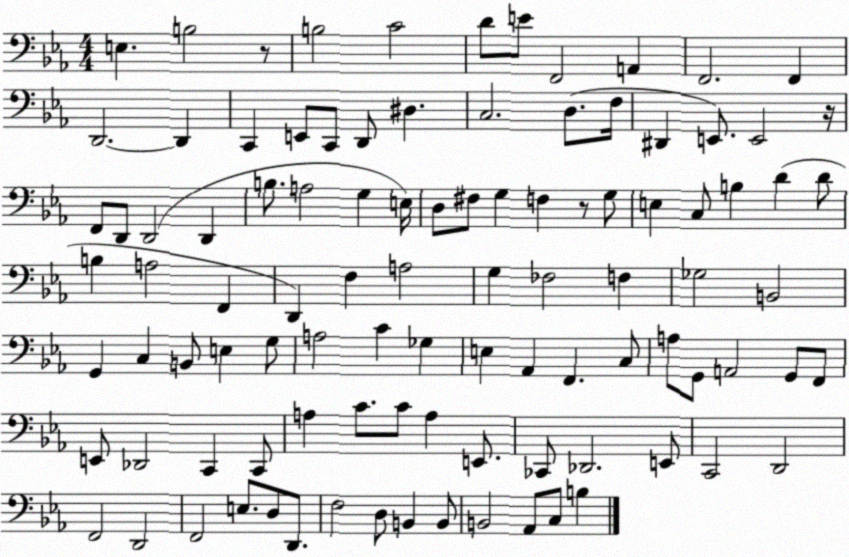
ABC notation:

X:1
T:
M:4/4
L:1/8
K:Eb clef=bass
=E,3 =B,4 z | =B,4 C4 | D =E F,,4 =A,,2 | F,,6 F,,2 |
D,,6- D,,2 | C,,2 =E,, C,, D,, ^D,3 | C,6 (D,3/2 F,/2 | ^D,,2 =E,,3/2) =E,,4 z/2 |
F,, D,, (D,,4 D,,2 | =B,3/2 =A,4 G,2 =E,/2) | D, ^F, G,2 =F,2 z G, | =E,2 C, =B,2 (D2 D |
=B,2 =A,4 F,,2 | D,,2) F,2 =A,4 | G,2 _F,4 =F,2 | _G,4 =B,,4 |
G,,2 C,2 =B,, =E,2 G, | =A,4 C2 _G,2 | =E,2 A,,2 F,,3 C, | =A, G,, =A,,4 G,, F,, |
=E,, _D,,4 C,,2 C,, | =A,2 C3/2 C =A,2 =E,,3/2 | _C,, _D,,6 =E,, | C,,4 D,,4 |
F,,4 D,,4 | F,,4 =E,3/2 D, D,,3/2 | F,4 D, =B,,2 =B,, | =B,,4 A,, C, =B,2 |]